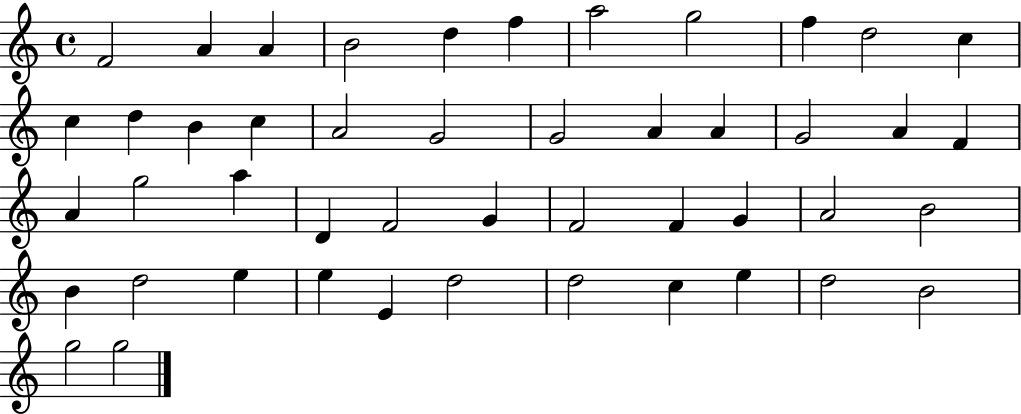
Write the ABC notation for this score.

X:1
T:
M:C
L:1/8
K:C
F4 A2 A2 | B4 d2 f2 | a4 g4 | f2 d4 c2 |
c2 d2 B2 c2 | A4 G4 | G4 A2 A2 | G4 A2 F2 |
A2 g4 a2 | D2 F4 G2 | F4 F2 G2 | A4 B4 |
B2 d4 e2 | e2 E2 d4 | d4 c2 e2 | d4 B4 |
g4 g4 |]